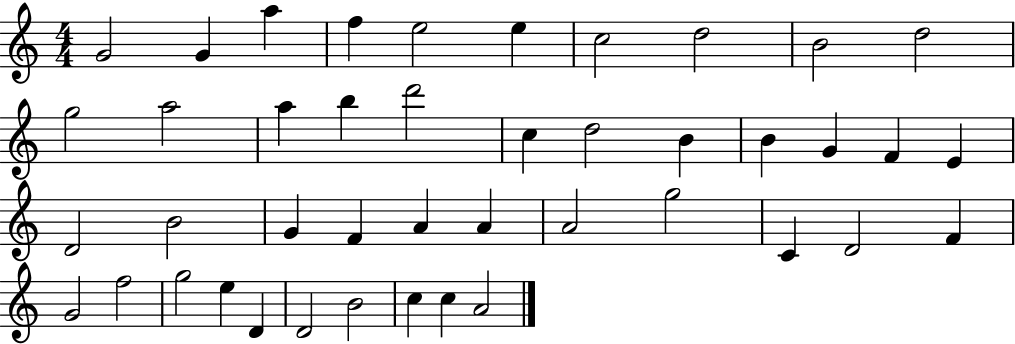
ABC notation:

X:1
T:
M:4/4
L:1/8
K:C
G4 G2 a2 | f2 e4 e2 | c4 d4 | B4 d4 |
g4 a4 | a2 b2 d'4 | c2 d4 B2 | B2 G2 F2 E2 |
D4 B4 | G2 F2 A2 A2 | A4 g4 | C2 D4 F2 |
G4 f4 | g4 e2 D2 | D4 B4 | c2 c2 A4 |]